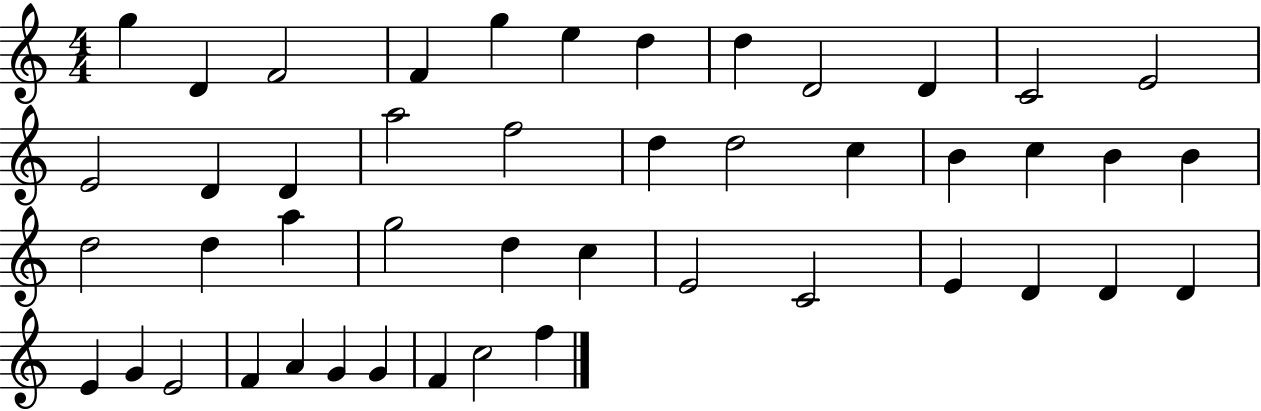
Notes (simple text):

G5/q D4/q F4/h F4/q G5/q E5/q D5/q D5/q D4/h D4/q C4/h E4/h E4/h D4/q D4/q A5/h F5/h D5/q D5/h C5/q B4/q C5/q B4/q B4/q D5/h D5/q A5/q G5/h D5/q C5/q E4/h C4/h E4/q D4/q D4/q D4/q E4/q G4/q E4/h F4/q A4/q G4/q G4/q F4/q C5/h F5/q